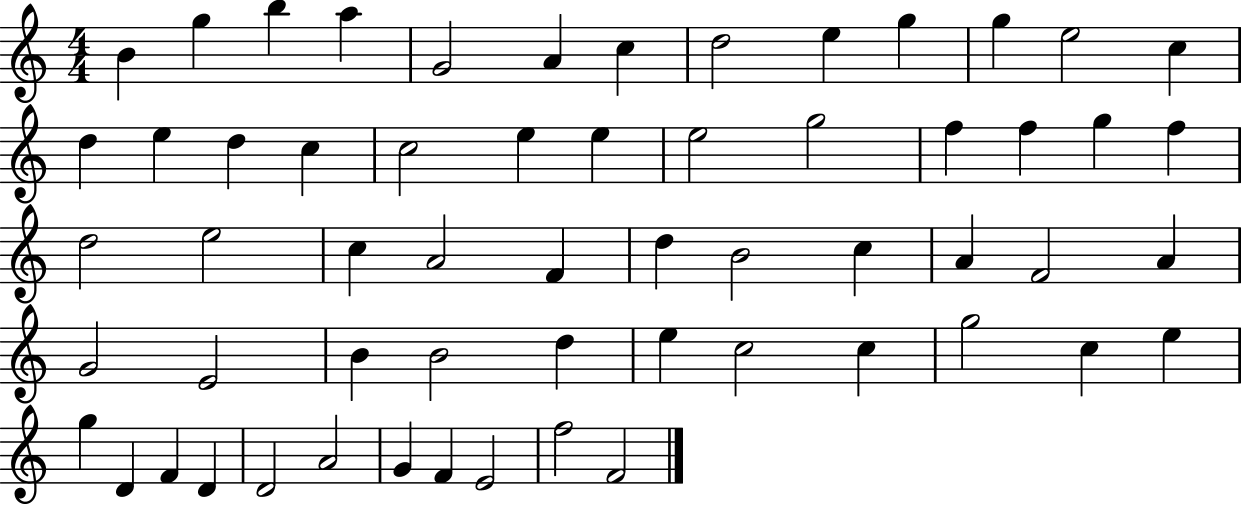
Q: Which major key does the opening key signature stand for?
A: C major